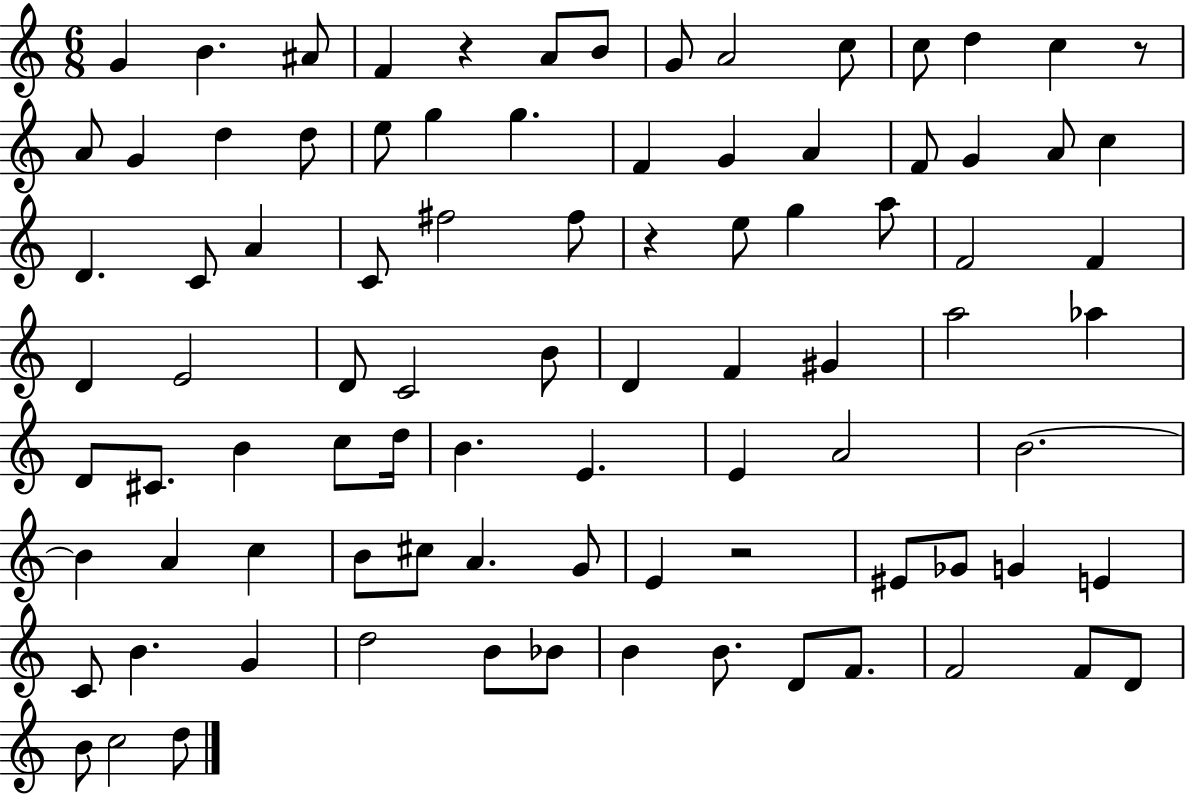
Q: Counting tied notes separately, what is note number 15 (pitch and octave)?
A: D5